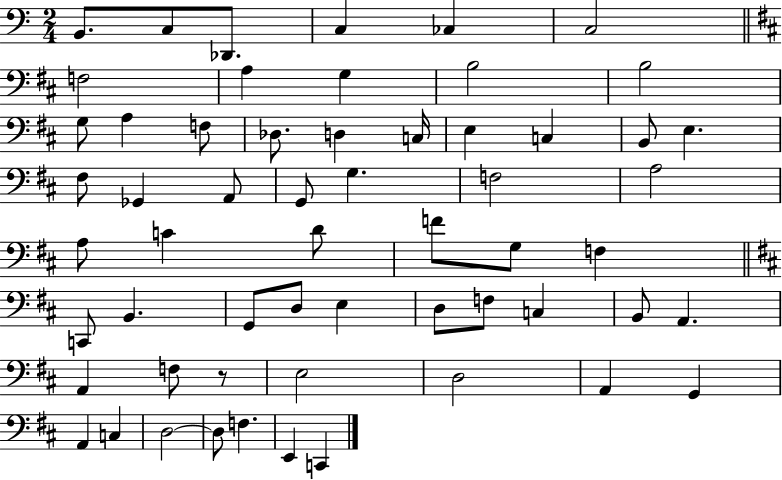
B2/e. C3/e Db2/e. C3/q Cb3/q C3/h F3/h A3/q G3/q B3/h B3/h G3/e A3/q F3/e Db3/e. D3/q C3/s E3/q C3/q B2/e E3/q. F#3/e Gb2/q A2/e G2/e G3/q. F3/h A3/h A3/e C4/q D4/e F4/e G3/e F3/q C2/e B2/q. G2/e D3/e E3/q D3/e F3/e C3/q B2/e A2/q. A2/q F3/e R/e E3/h D3/h A2/q G2/q A2/q C3/q D3/h D3/e F3/q. E2/q C2/q